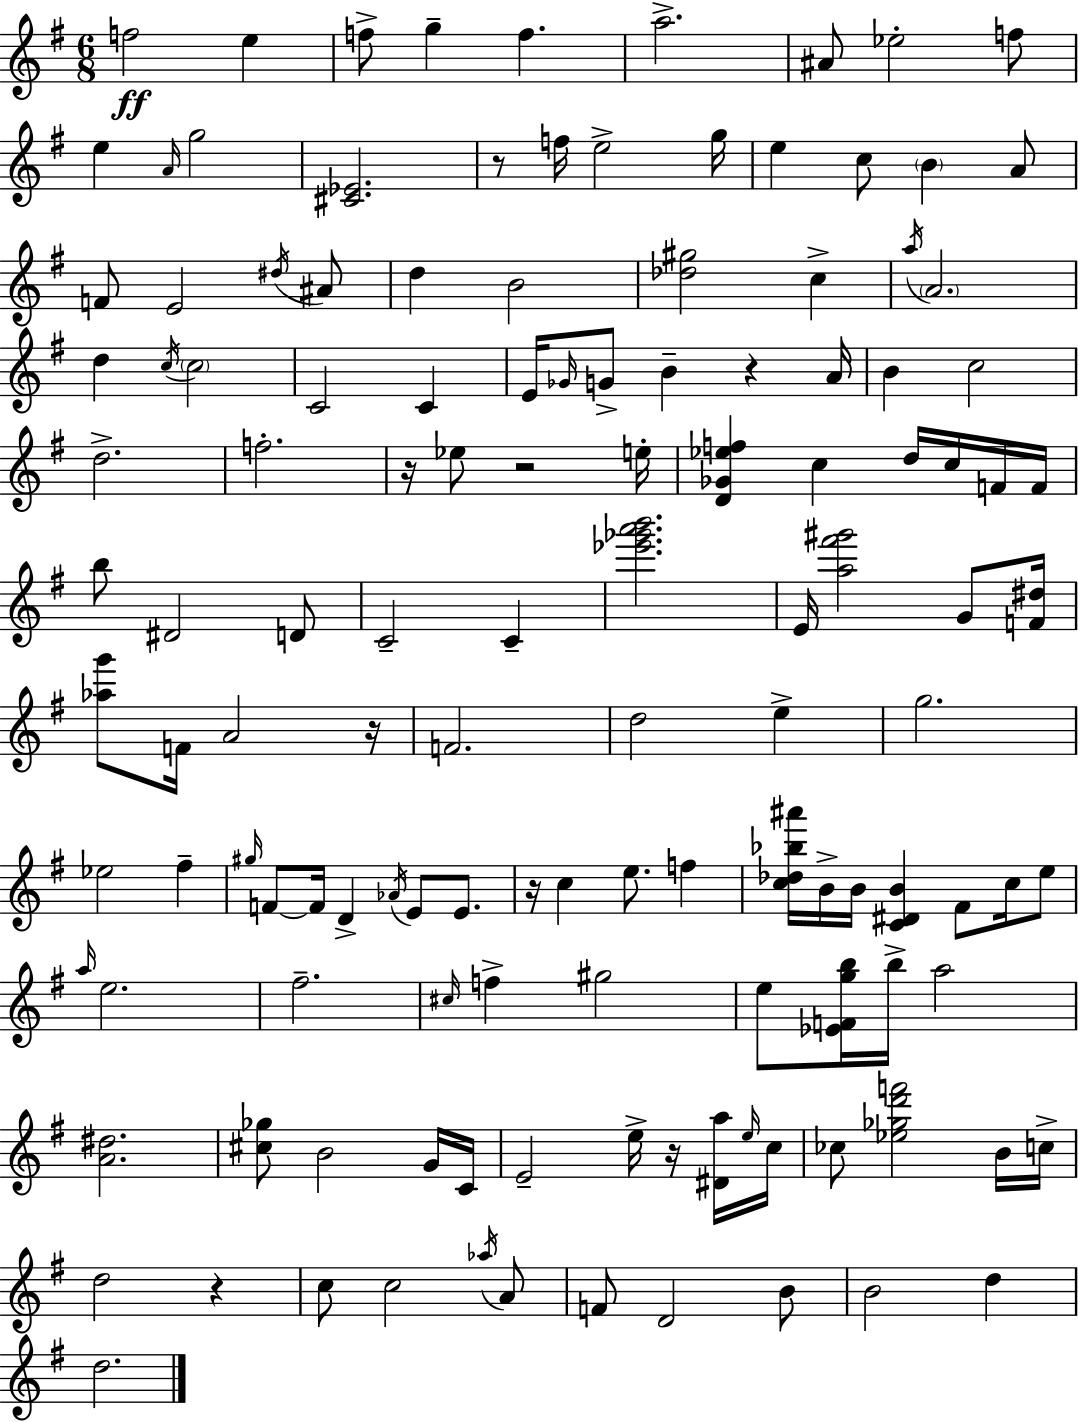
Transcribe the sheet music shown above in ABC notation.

X:1
T:
M:6/8
L:1/8
K:G
!ff!=f4 e2 | !accent!=f !tenuto!g2 =f3 | !accent!a6 | ^A ._e4 =f |
e2 {A/2} g4 | [^C_E]6 | z =f/2 !accent!e4 g/2 | e2 c B2 A |
=F E4 {/^d/2} ^A | d2 B4 | [_d^g]4 !accent!c2 | {/a/2} A6 |
d2 {/c/2} c4 | C4 C2 | E/2 {_G/2} !accent!=G !tenuto!B2 z2 A/2 | B2 c4 |
!accent!d6 | .=f6 | z/2 _e z4 .=e/2 | [D_G_e=f]2 c2 d/2 c/2 =F/2 =F/2 |
b ^D4 =D | !tenuto!C4 !tenuto!C2 | [_e'_g'a'b']6 | E/2 [af'^g']4 =G [=F^d]/2 |
[_ag'] =F/2 =A4 z/2 | =F6 | d4 !accent!e2 | g6 |
_e4 !tenuto!f2 | {^g/2} =F- =F/2 !accent!D2 {/_A/2} E E3/2 | z/2 c2 e3/2 =f2 | [c_d_b^a']/2 !accent!=B/2 =B/2 [C^D=B]2 F c/2 e |
{a/2} e6 | !tenuto!f6 | {^c/2} !accent!=f2 ^g4 | e [_E=Fgb]/2 !accent!b/2 a4 |
[A^d]6 | [^c_g] B4 =G/2 =C/2 | !tenuto!E4 !accent!e/2 z/2 [^Da]/2 {e/2} c/2 | _c [_e_gd'=f']4 B/2 !accent!=c/2 |
d4 z2 | c c4 {/_a/2} =A | =F D4 B | B4 d2 |
d6 |]